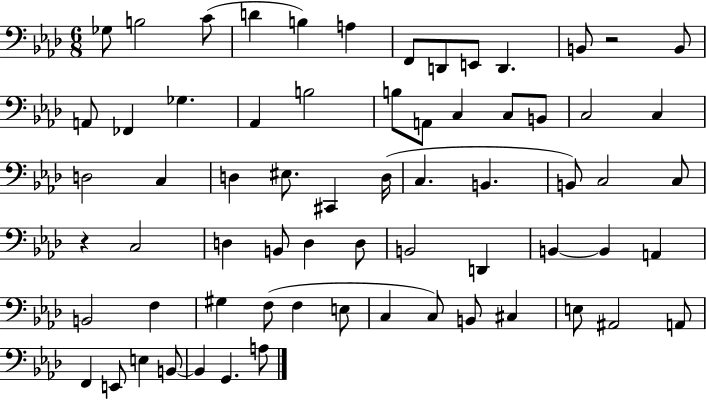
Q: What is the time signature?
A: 6/8